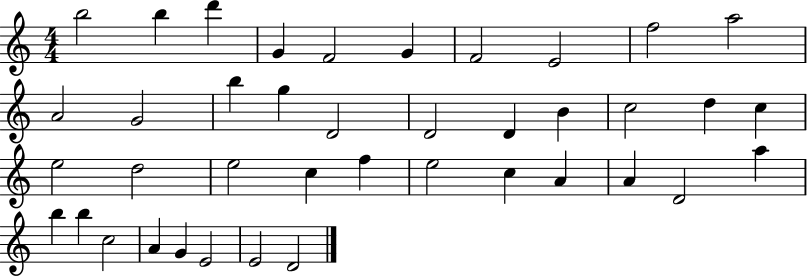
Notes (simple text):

B5/h B5/q D6/q G4/q F4/h G4/q F4/h E4/h F5/h A5/h A4/h G4/h B5/q G5/q D4/h D4/h D4/q B4/q C5/h D5/q C5/q E5/h D5/h E5/h C5/q F5/q E5/h C5/q A4/q A4/q D4/h A5/q B5/q B5/q C5/h A4/q G4/q E4/h E4/h D4/h